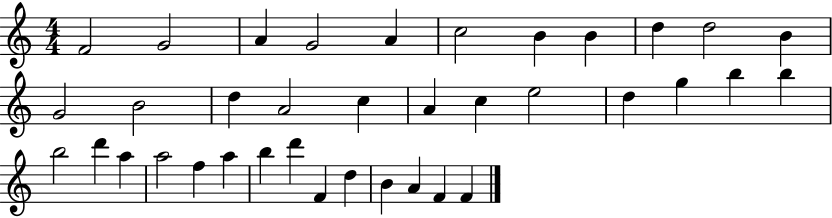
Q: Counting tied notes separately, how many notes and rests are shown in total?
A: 37